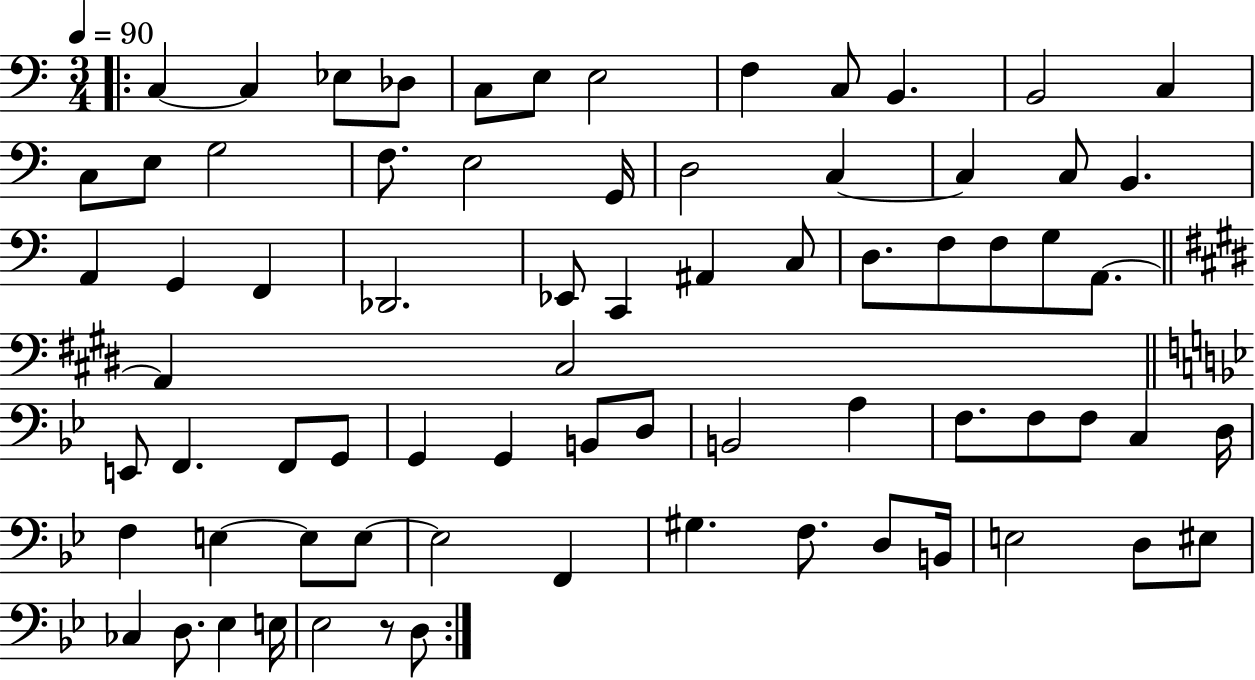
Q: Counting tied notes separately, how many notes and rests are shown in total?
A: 73